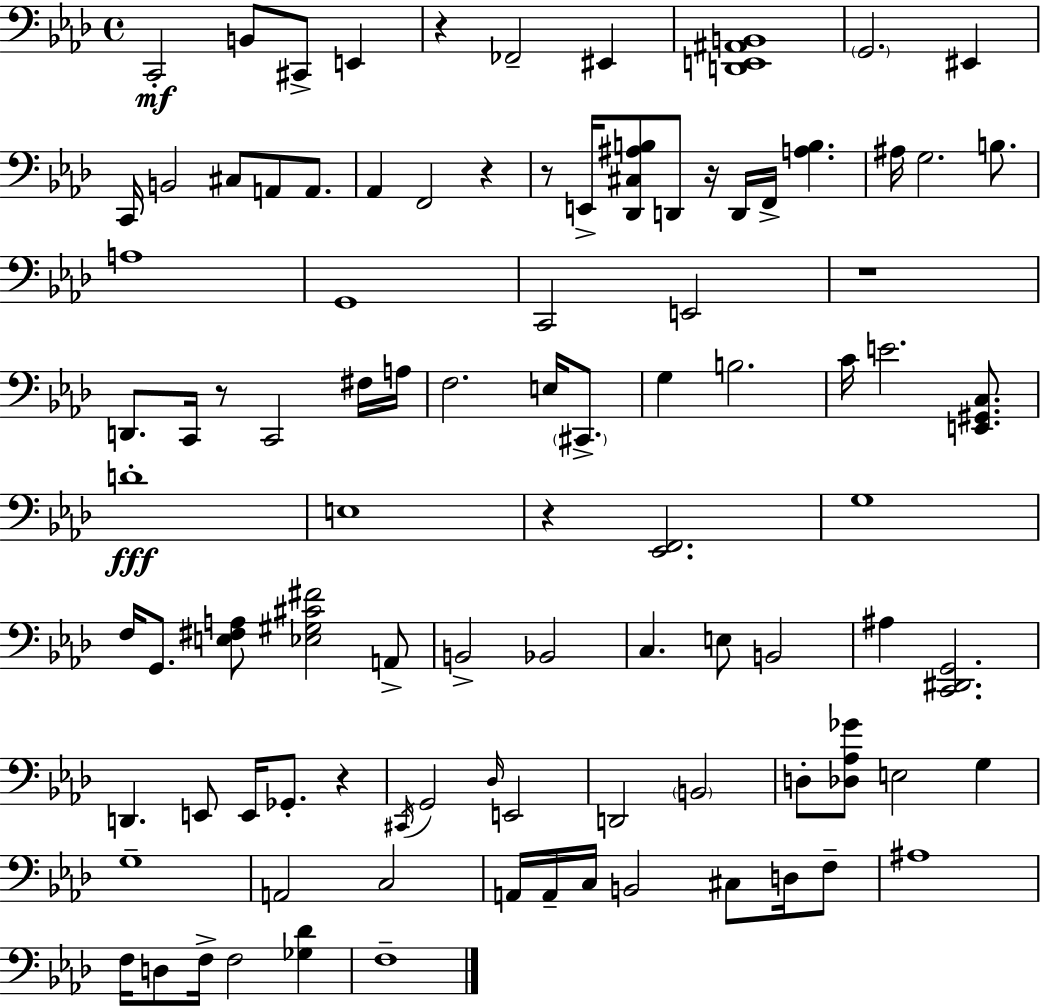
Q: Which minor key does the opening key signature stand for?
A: F minor